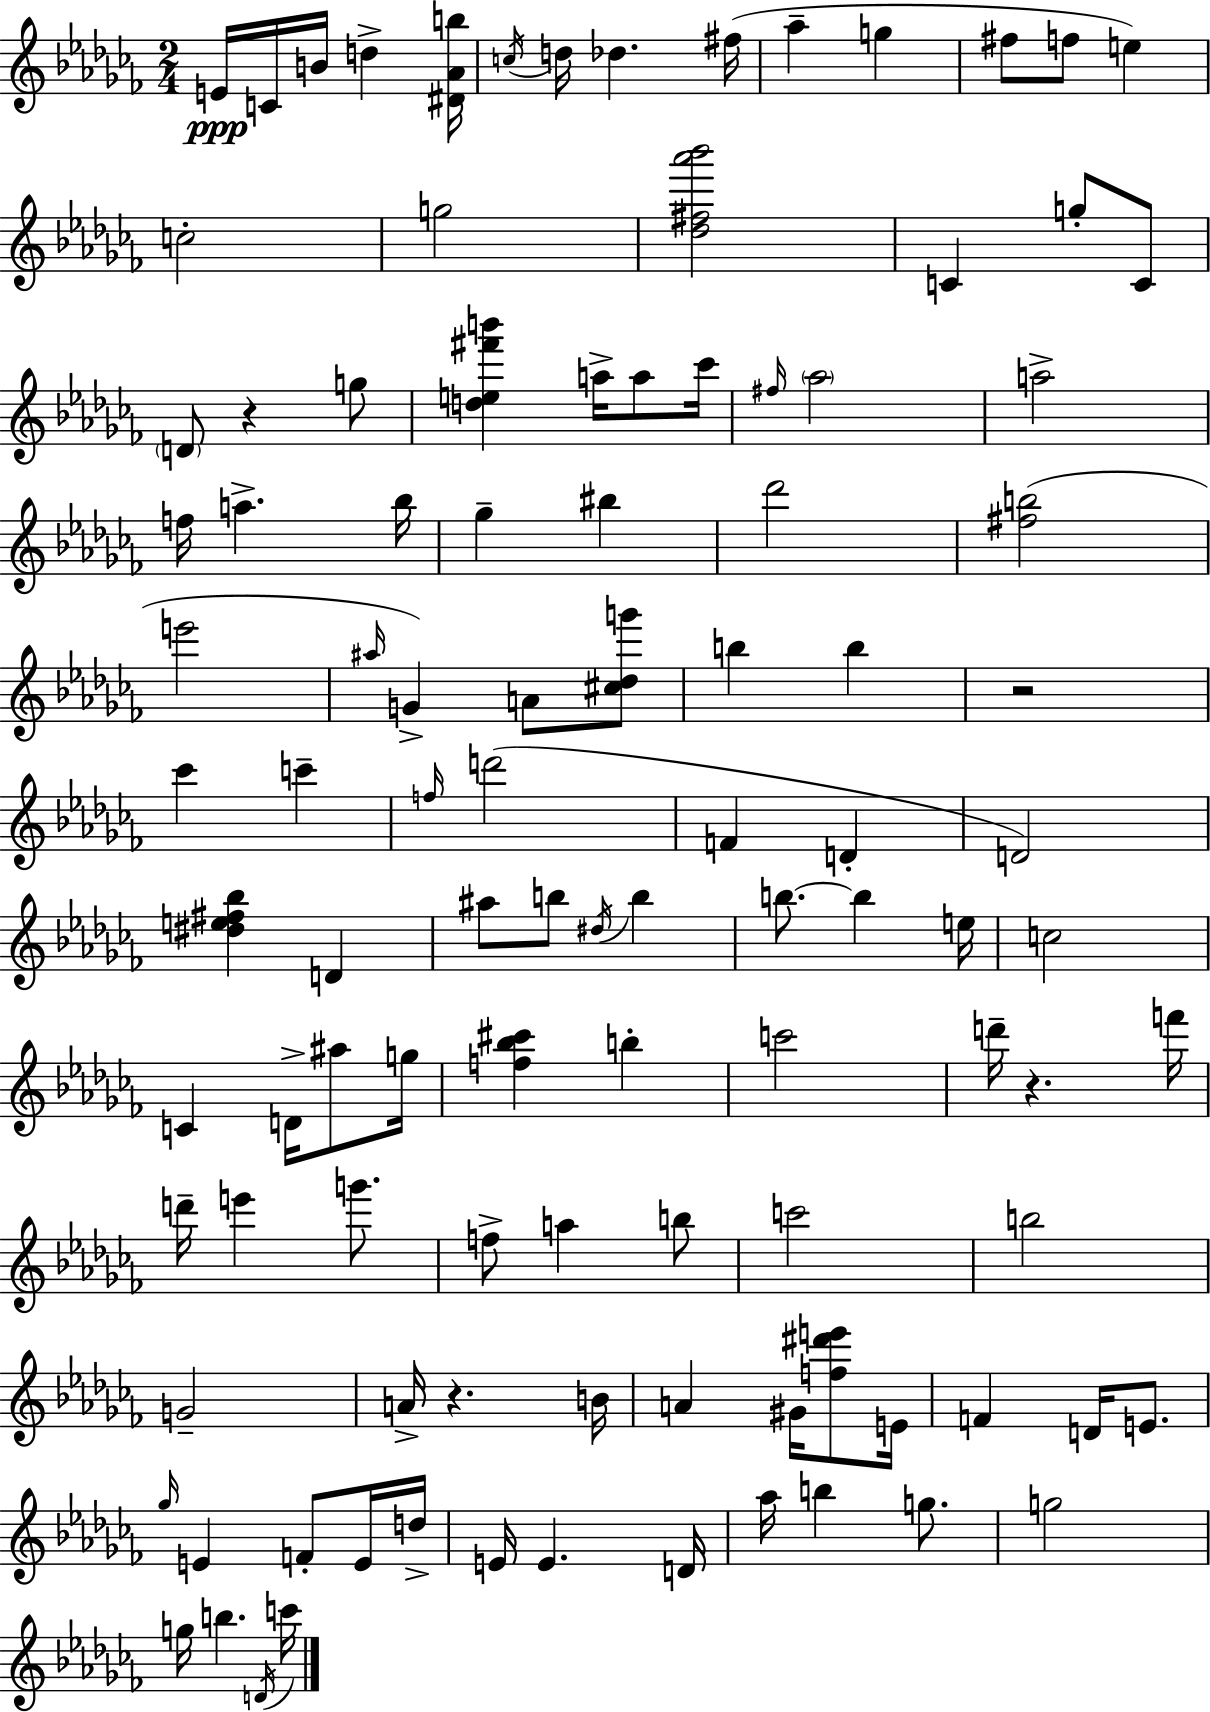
X:1
T:
M:2/4
L:1/8
K:Abm
!ppp!=E/2 =C/2 =B/2 !accent!=d2 [^DA=b]/2 | {/=c/2} =d/2 _d3 (^f/2 | !tenuto!a2 =g2 | ^f =f =e2) |
.=c4 | =g4 | [d^fa'b']4 | =C2 .=g =C |
=D z2 =g | [=d=e^f'=b']2 !accent!=a/2 =a c'/2 | {^f/2} a4 | !accent!=a4 |
=f/2 !accent!=a3 b/2 | !tenuto!g2 ^b2 | d'4 | ([^f=b]4 |
=e'4 | {^a/2} !accent!=G2) =A [^cd=g'] | =b2 =b2 | z4 |
c'2 !tenuto!=c'2 | {=f/2} (=d'4 | =F2 .=D2 | =D4) |
[^d=e^fb]2 =D2 | ^a =b {/^d/2} =b2 | =b3/2- =b2 =e/2 | =c4 |
=C2 !accent!=D/2 ^a =g/2 | [=fb^c']2 .=b2 | =c'4 | !tenuto!=d'/2 z3 =f'/2 |
!tenuto!=d'/2 =e'2 =g'3/2 | !accent!=f =a2 =b | =c'4 | =b4 |
!tenuto!=G4 | !accent!=A/2 z3 =B/2 | =A2 ^G/2 [=f^d'=e'] =E/2 | =F2 =D/2 =E3/2 |
{g/2} =E2 .=F =E/2 !accent!=d/2 | =E/2 =E3 =D/2 | a/2 =b2 =g3/2 | =g4 |
=g/2 =b3 {/=D/2} =c'/2 |]